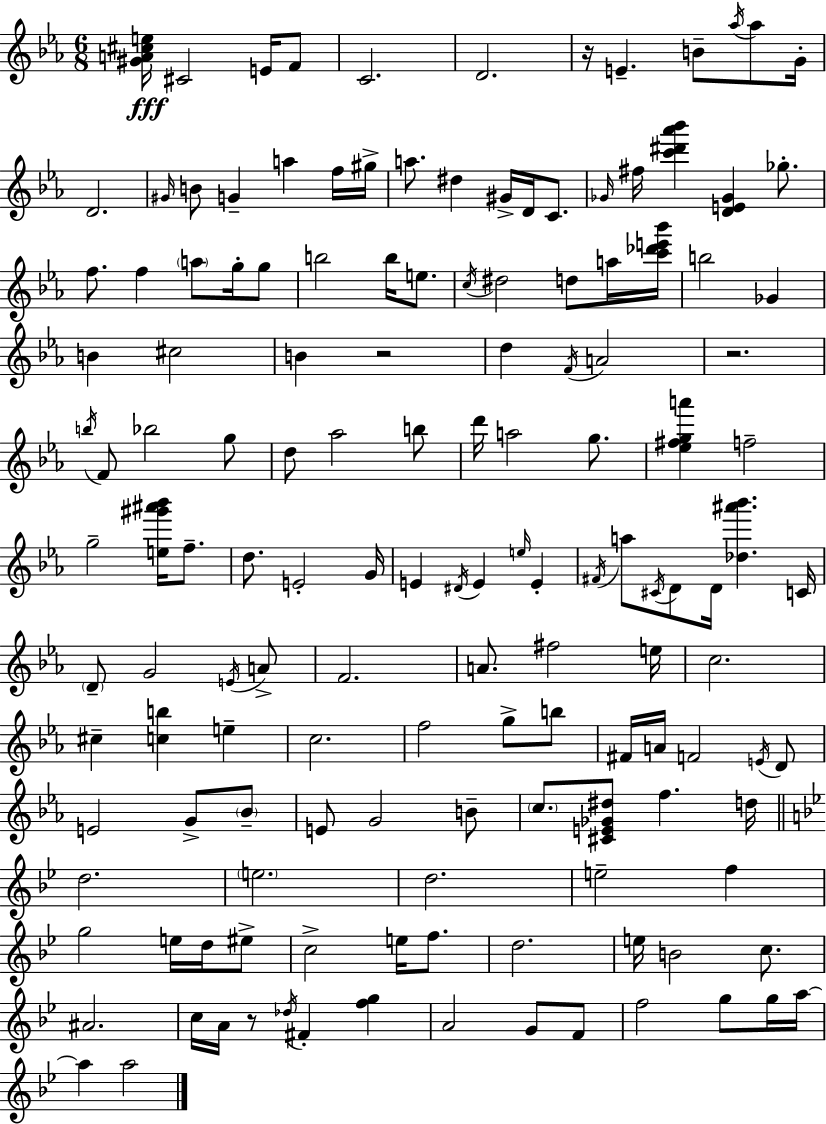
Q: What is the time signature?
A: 6/8